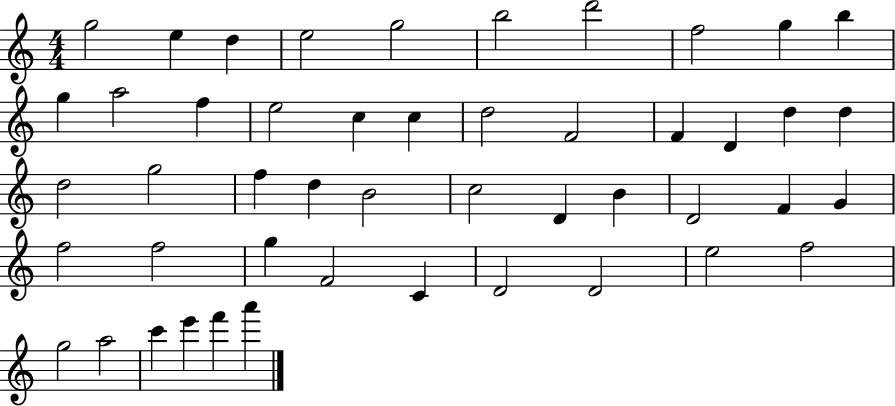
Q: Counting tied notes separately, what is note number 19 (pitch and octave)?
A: F4